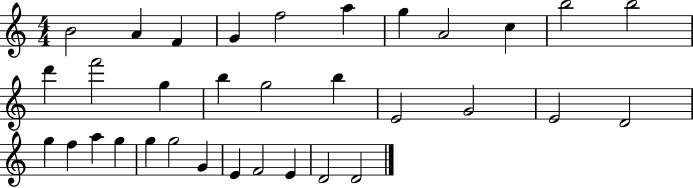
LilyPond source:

{
  \clef treble
  \numericTimeSignature
  \time 4/4
  \key c \major
  b'2 a'4 f'4 | g'4 f''2 a''4 | g''4 a'2 c''4 | b''2 b''2 | \break d'''4 f'''2 g''4 | b''4 g''2 b''4 | e'2 g'2 | e'2 d'2 | \break g''4 f''4 a''4 g''4 | g''4 g''2 g'4 | e'4 f'2 e'4 | d'2 d'2 | \break \bar "|."
}